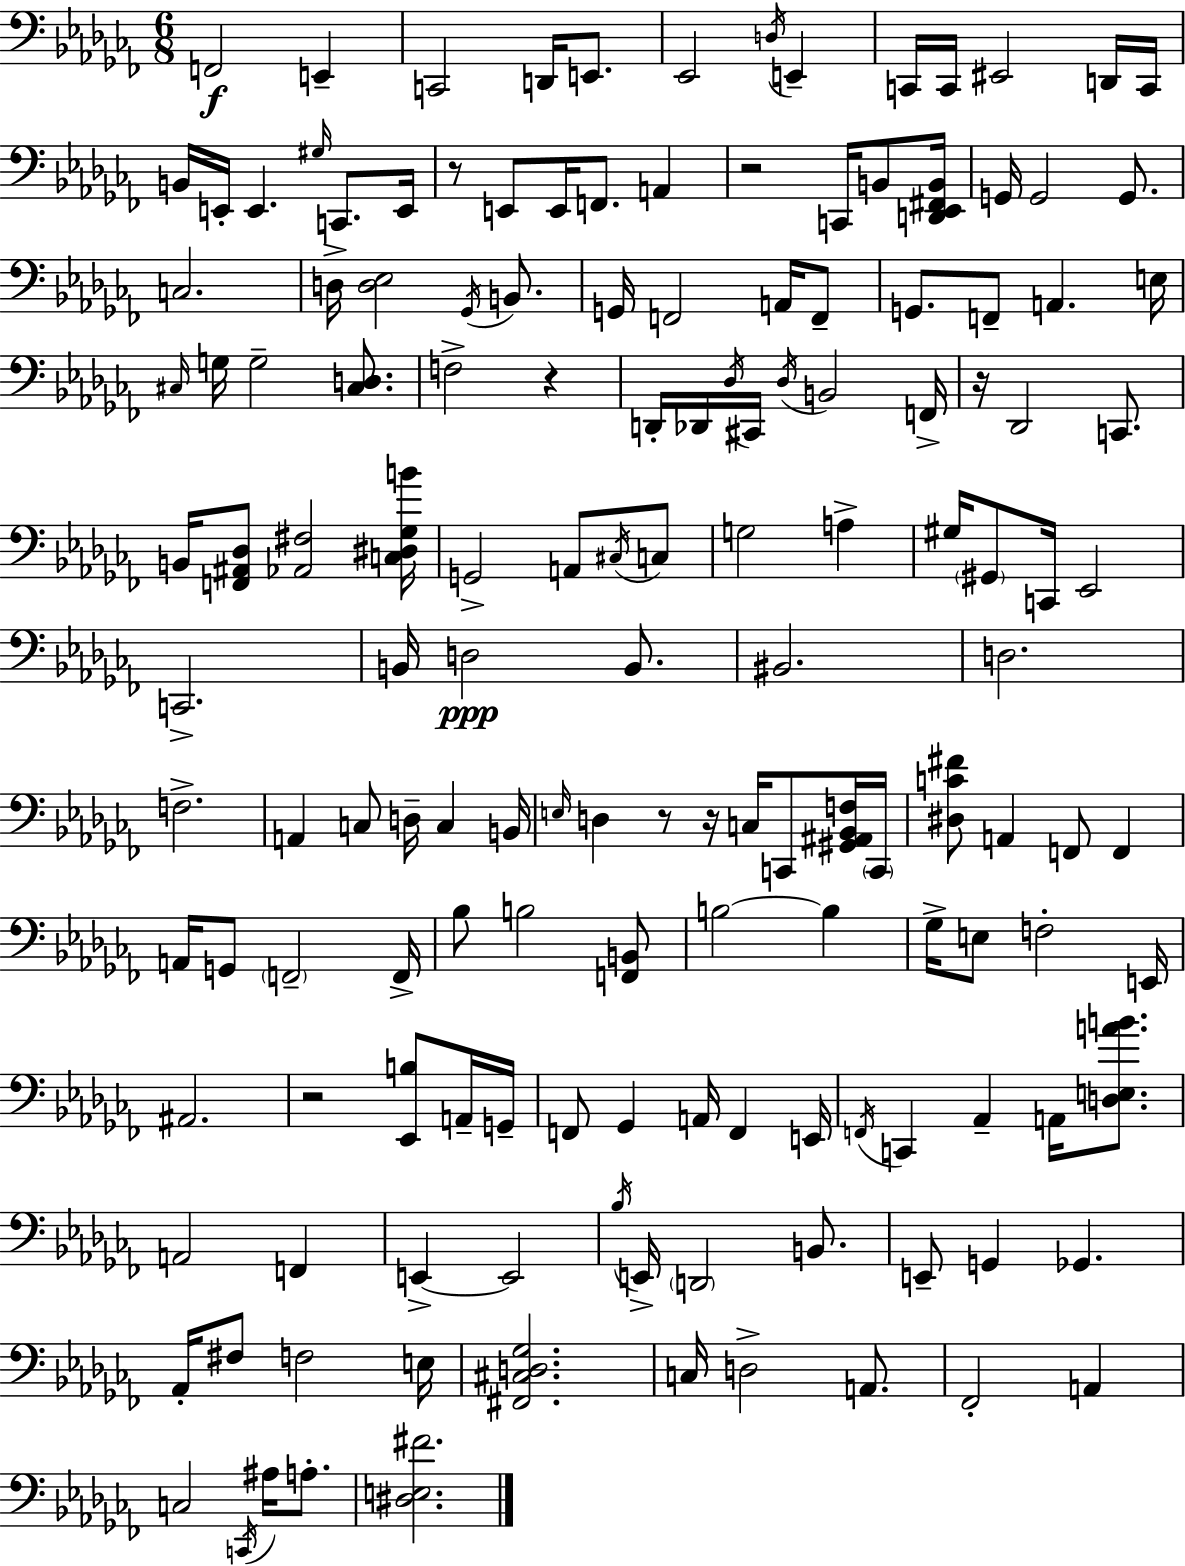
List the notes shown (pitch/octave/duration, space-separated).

F2/h E2/q C2/h D2/s E2/e. Eb2/h {D3/s} E2/q C2/s C2/s E#2/h D2/s C2/s B2/s E2/s E2/q. {G#3/s} C2/e. E2/s R/e E2/e E2/s F2/e. A2/q R/h C2/s B2/e [D2,Eb2,F#2,B2]/s G2/s G2/h G2/e. C3/h. D3/s [D3,Eb3]/h {Gb2/s} B2/e. G2/s F2/h A2/s F2/e G2/e. F2/e A2/q. E3/s {C#3/s} G3/s G3/h [C#3,D3]/e. F3/h R/q D2/s Db2/s {Db3/s} C#2/s {Db3/s} B2/h F2/s R/s Db2/h C2/e. B2/s [F2,A#2,Db3]/e [Ab2,F#3]/h [C3,D#3,Gb3,B4]/s G2/h A2/e {C#3/s} C3/e G3/h A3/q G#3/s G#2/e C2/s Eb2/h C2/h. B2/s D3/h B2/e. B#2/h. D3/h. F3/h. A2/q C3/e D3/s C3/q B2/s {E3/s} D3/q R/e R/s C3/s C2/e [G#2,A#2,Bb2,F3]/s C2/s [D#3,C4,F#4]/e A2/q F2/e F2/q A2/s G2/e F2/h F2/s Bb3/e B3/h [F2,B2]/e B3/h B3/q Gb3/s E3/e F3/h E2/s A#2/h. R/h [Eb2,B3]/e A2/s G2/s F2/e Gb2/q A2/s F2/q E2/s {F2/s} C2/q Ab2/q A2/s [D3,E3,A4,B4]/e. A2/h F2/q E2/q E2/h {Bb3/s} E2/s D2/h B2/e. E2/e G2/q Gb2/q. Ab2/s F#3/e F3/h E3/s [F#2,C#3,D3,Gb3]/h. C3/s D3/h A2/e. Fb2/h A2/q C3/h {C2/s} A#3/s A3/e. [D#3,E3,F#4]/h.